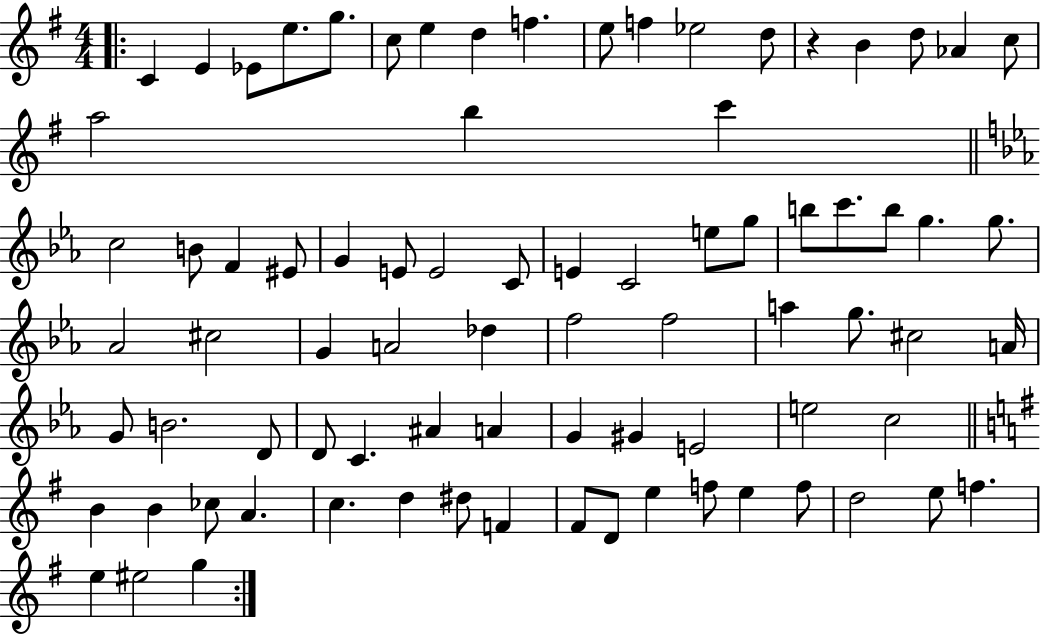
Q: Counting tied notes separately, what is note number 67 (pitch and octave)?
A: D#5